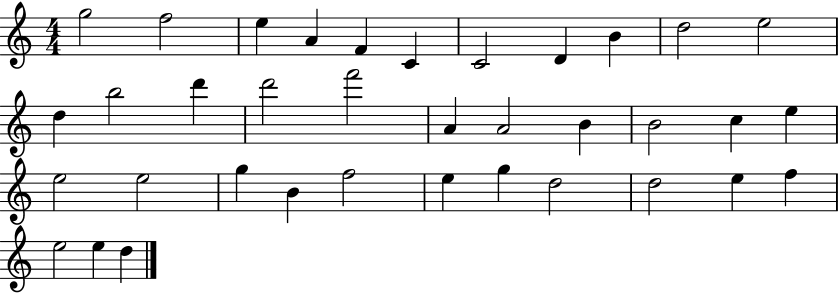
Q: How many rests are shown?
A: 0